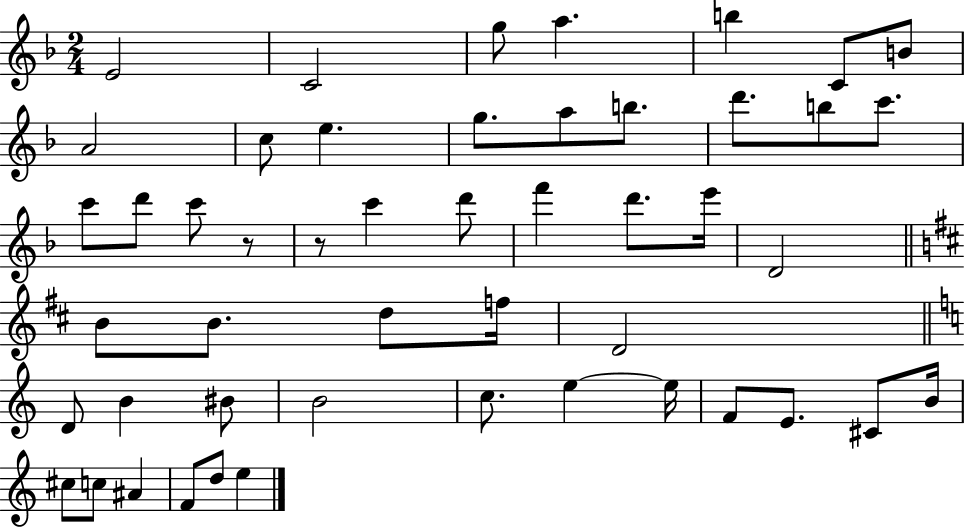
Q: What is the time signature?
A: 2/4